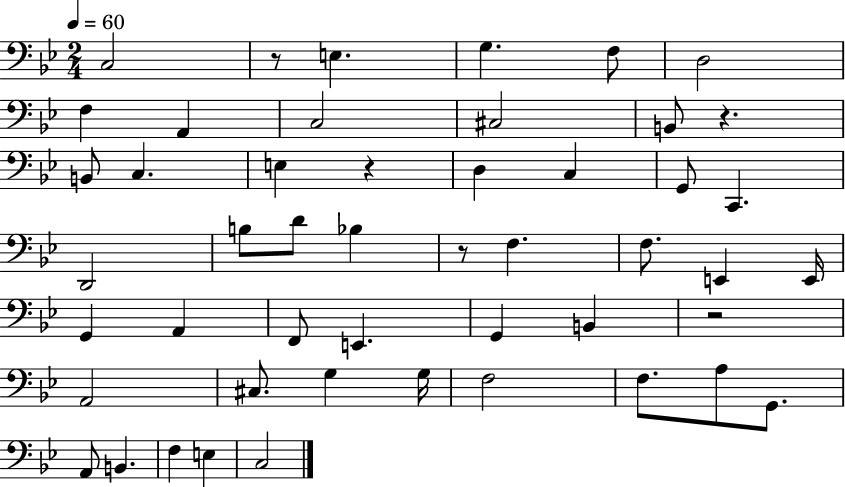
C3/h R/e E3/q. G3/q. F3/e D3/h F3/q A2/q C3/h C#3/h B2/e R/q. B2/e C3/q. E3/q R/q D3/q C3/q G2/e C2/q. D2/h B3/e D4/e Bb3/q R/e F3/q. F3/e. E2/q E2/s G2/q A2/q F2/e E2/q. G2/q B2/q R/h A2/h C#3/e. G3/q G3/s F3/h F3/e. A3/e G2/e. A2/e B2/q. F3/q E3/q C3/h